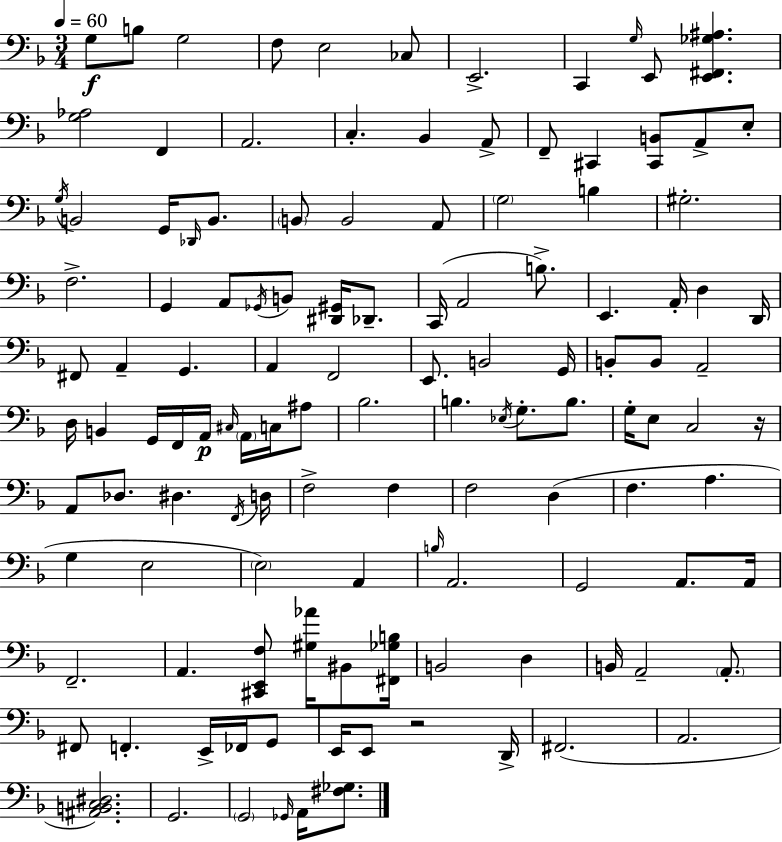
X:1
T:
M:3/4
L:1/8
Q:1/4=60
K:Dm clef=bass
!f!G, =B, G,4 | F, E,4 _C, | !accent!E,,6 | C,,2 {G,/2} E,, [E,,^F,,_G,^A,]3 |
[G,_A,]4 F,,2 | A,,6 | .C,3 B,,2 !accent!A,, | !tenuto!F,, ^C,,2 [^C,,=B,,] !accent!A,, .E, |
{/G,/2} =B,,4 G,,/2 {_D,,/2} =B,,3/2 | =B,, =B,,4 A,, | G,4 =B,2 | .^G,6 |
!accent!F,6 | G,,2 A,, {/_G,,/2} =B,, [^D,,^G,,]/2 !tenuto!_D,,3/2 | (C,,/2 A,,4 !accent!=B,3/2) | E,,3 .A,,/2 D,2 D,,/2 |
^F,, !tenuto!A,,2 G,,3 | A,,2 F,,4 | E,,3/2 =B,,4 G,,/2 | .=B,, =B,, !tenuto!A,,4 |
D,/2 =B,,2 G,,/2 F,,/2 !p!A,,/2 {^C,/2} A,,/2 =C,/2 ^A, | B,6 | =B,3 {/_E,/2} .G,3/2 =B,3/2 | .G,/2 E, C,4 z/2 |
A,, _D,3/2 ^D,3 {/F,,/2} =D,/2 | !accent!F,4 F,2 | F,4 (D,2 | F,3 A,3 |
G,2 E,4 | E,4) A,,2 | {=B,/2} A,,6 | G,,4 A,,3/2 A,,/2 |
!tenuto!F,,6 | A,,3 [^C,,E,,F,] [^G,_A]/2 ^B,, [^F,,_G,=B,]/2 | =B,,4 D,2 | =B,,/2 !tenuto!A,,4 .A,,3/2 |
^F,, .=F,,3 !accent!E,,/2 _F,,/2 G,, | E,,/2 E,, z4 !accent!D,,/2 | (^F,,6 | A,,6 |
[^A,,=B,,C,^D,]6) | G,,6 | G,,4 {_G,,/2} A,,/2 [^F,_G,]3/2 |]